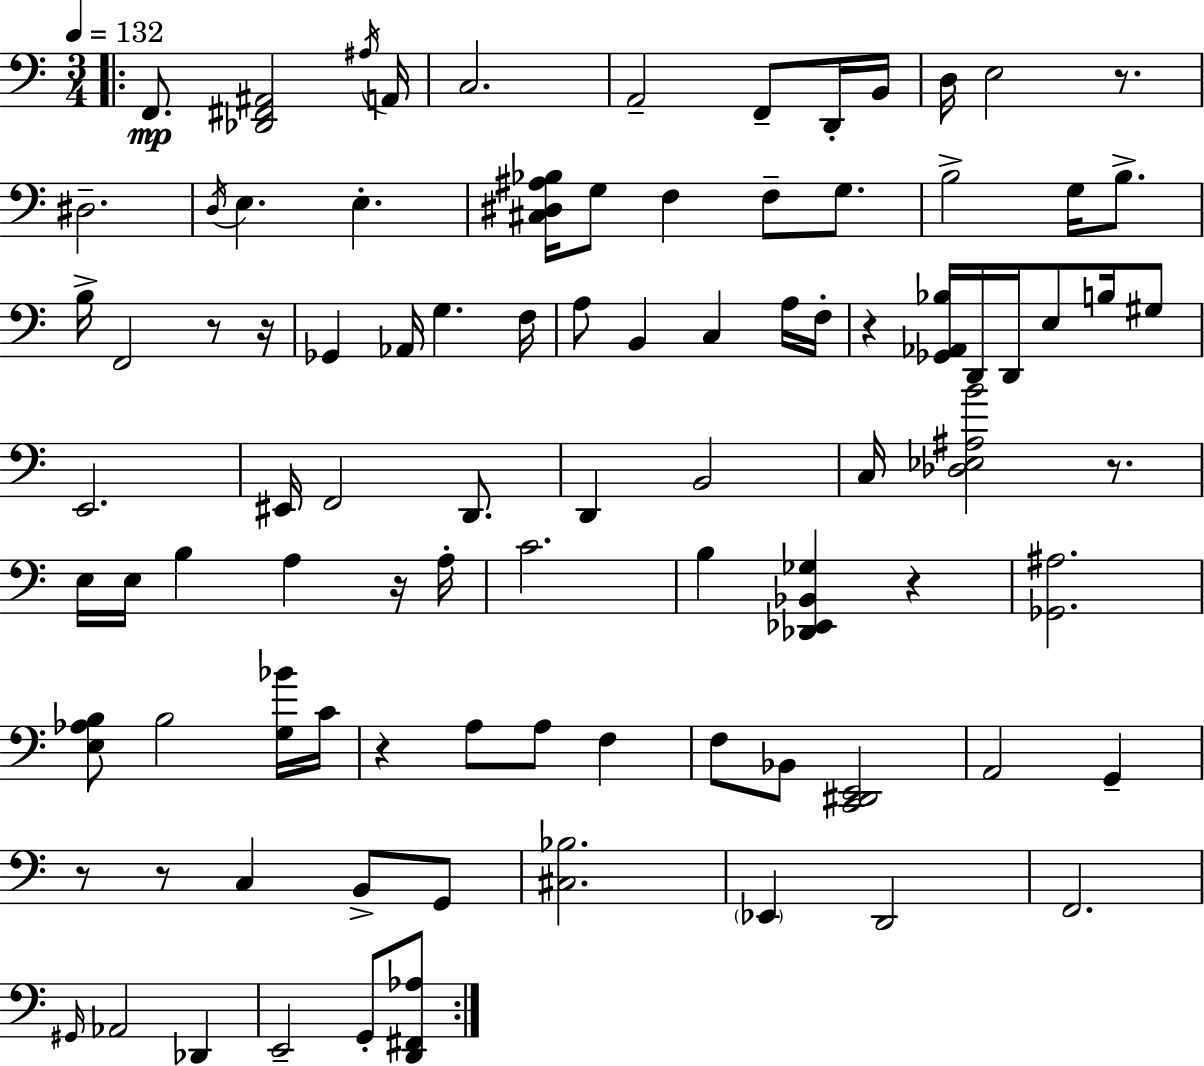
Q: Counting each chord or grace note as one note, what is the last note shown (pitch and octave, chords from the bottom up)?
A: [D2,F#2,Ab3]